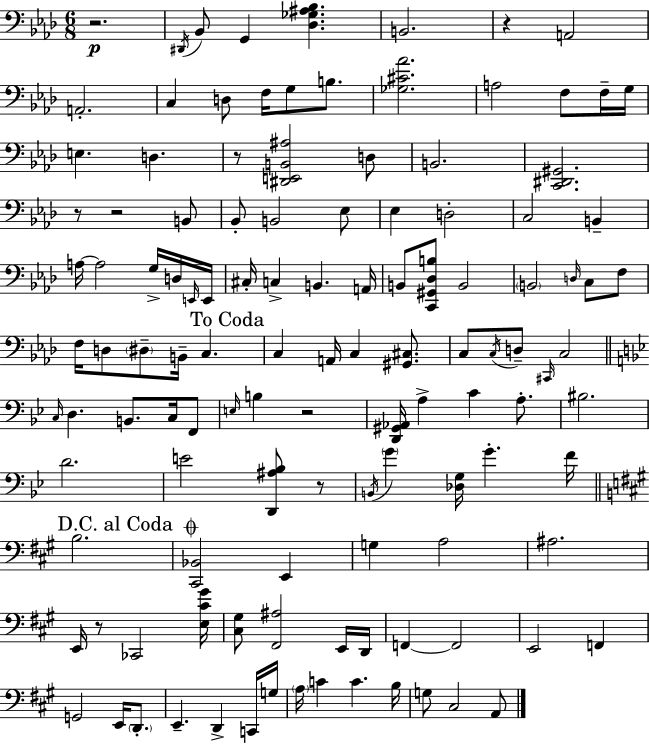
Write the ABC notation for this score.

X:1
T:
M:6/8
L:1/8
K:Fm clef=bass
!p!z6 | {/^D,,/2} B,, G,,2 [_D,_G,^A,B,]3 | =B,,6 | z2 =A,,4 |
.=A,,6 | C,2 =D, F,/2 G, =B,3/2 | [_G,^CA]6 | =A,4 F, !tenuto!F,/2 G,/2 |
=E,3 =D,3 | z [^D,,=E,,=B,,^A,]4 =D, | =B,,6 | [C,,^D,,^G,,]6 |
z z4 =B,, | .B,, =B,,4 E, | E,2 .=D,4 | C,4 !tenuto!=B,,2 |
=A,/2- =A,4 !accent!G,/2 =D,/2 {=E,,/2} =E,,/2 | .^C,/2 !accent!=C,2 =B,,3 =A,,/2 | =B,, [C,,^G,,D,=B,] =B,,4 | =B,,4 {=D,/2} C, F, |
F,/2 =D, !tenuto!^D, !tenuto!=B,,/2 C,3 "^To Coda"| C,2 =A,,/2 C,2 [^G,,^C,]3/2 | C, {/C,/2} !tenuto!=D, {^C,,/2} =C,4 ||
K:Gm clef=bass
{C,/2} D,3 =B,,3/2 C,/2 F,, | {=E,/2} =B,2 z4 | [D,,^G,,_A,,]/2 !accent!=A,2 C2 .=A,3/2 | ^B,6 |
D6 | =E4 [D,,^A,B,] z | {/=B,,/2} G2 [_D,G,]/2 .G3 F/2 ||
K:A clef=bass
B,6 "^D.C. al Coda"| !coda![C,,_B,,]4 E,,2 | =G,2 A,4 | ^A,6 |
E,,/2 z _C,,4 [E,^CG]/2 | [C,G,] [F,,^A,]4 E,,/2 D,,/2 | =F,,2- =F,,4 | E,,4 =F,,2 |
=G,,4 E,,/2 .D,,3/2 | !tenuto!E,,3 !accent!D,,2 =C,,/2 =G,/2 | A,/2 =C2 =C3 B,/2 | =G, C,4 A,, |]